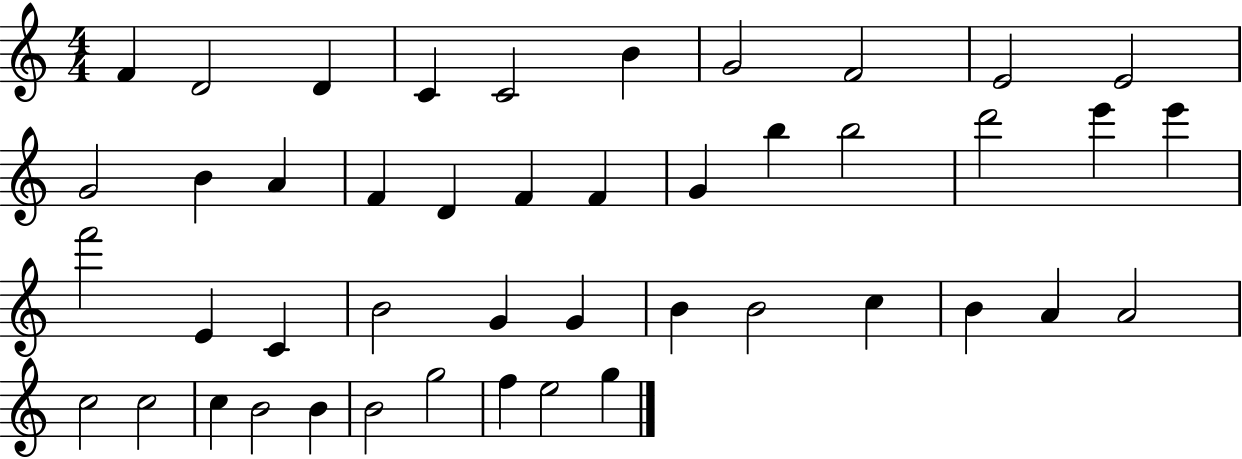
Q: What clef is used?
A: treble